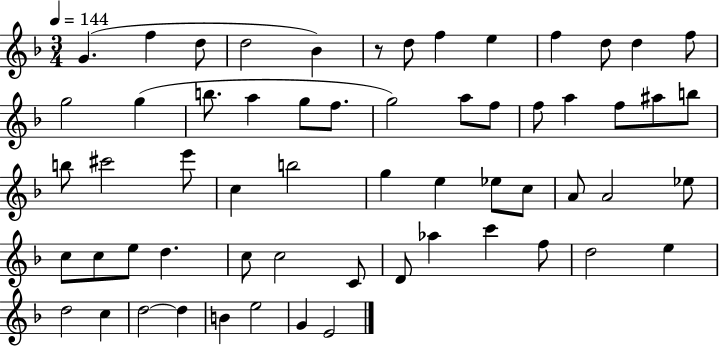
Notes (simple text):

G4/q. F5/q D5/e D5/h Bb4/q R/e D5/e F5/q E5/q F5/q D5/e D5/q F5/e G5/h G5/q B5/e. A5/q G5/e F5/e. G5/h A5/e F5/e F5/e A5/q F5/e A#5/e B5/e B5/e C#6/h E6/e C5/q B5/h G5/q E5/q Eb5/e C5/e A4/e A4/h Eb5/e C5/e C5/e E5/e D5/q. C5/e C5/h C4/e D4/e Ab5/q C6/q F5/e D5/h E5/q D5/h C5/q D5/h D5/q B4/q E5/h G4/q E4/h